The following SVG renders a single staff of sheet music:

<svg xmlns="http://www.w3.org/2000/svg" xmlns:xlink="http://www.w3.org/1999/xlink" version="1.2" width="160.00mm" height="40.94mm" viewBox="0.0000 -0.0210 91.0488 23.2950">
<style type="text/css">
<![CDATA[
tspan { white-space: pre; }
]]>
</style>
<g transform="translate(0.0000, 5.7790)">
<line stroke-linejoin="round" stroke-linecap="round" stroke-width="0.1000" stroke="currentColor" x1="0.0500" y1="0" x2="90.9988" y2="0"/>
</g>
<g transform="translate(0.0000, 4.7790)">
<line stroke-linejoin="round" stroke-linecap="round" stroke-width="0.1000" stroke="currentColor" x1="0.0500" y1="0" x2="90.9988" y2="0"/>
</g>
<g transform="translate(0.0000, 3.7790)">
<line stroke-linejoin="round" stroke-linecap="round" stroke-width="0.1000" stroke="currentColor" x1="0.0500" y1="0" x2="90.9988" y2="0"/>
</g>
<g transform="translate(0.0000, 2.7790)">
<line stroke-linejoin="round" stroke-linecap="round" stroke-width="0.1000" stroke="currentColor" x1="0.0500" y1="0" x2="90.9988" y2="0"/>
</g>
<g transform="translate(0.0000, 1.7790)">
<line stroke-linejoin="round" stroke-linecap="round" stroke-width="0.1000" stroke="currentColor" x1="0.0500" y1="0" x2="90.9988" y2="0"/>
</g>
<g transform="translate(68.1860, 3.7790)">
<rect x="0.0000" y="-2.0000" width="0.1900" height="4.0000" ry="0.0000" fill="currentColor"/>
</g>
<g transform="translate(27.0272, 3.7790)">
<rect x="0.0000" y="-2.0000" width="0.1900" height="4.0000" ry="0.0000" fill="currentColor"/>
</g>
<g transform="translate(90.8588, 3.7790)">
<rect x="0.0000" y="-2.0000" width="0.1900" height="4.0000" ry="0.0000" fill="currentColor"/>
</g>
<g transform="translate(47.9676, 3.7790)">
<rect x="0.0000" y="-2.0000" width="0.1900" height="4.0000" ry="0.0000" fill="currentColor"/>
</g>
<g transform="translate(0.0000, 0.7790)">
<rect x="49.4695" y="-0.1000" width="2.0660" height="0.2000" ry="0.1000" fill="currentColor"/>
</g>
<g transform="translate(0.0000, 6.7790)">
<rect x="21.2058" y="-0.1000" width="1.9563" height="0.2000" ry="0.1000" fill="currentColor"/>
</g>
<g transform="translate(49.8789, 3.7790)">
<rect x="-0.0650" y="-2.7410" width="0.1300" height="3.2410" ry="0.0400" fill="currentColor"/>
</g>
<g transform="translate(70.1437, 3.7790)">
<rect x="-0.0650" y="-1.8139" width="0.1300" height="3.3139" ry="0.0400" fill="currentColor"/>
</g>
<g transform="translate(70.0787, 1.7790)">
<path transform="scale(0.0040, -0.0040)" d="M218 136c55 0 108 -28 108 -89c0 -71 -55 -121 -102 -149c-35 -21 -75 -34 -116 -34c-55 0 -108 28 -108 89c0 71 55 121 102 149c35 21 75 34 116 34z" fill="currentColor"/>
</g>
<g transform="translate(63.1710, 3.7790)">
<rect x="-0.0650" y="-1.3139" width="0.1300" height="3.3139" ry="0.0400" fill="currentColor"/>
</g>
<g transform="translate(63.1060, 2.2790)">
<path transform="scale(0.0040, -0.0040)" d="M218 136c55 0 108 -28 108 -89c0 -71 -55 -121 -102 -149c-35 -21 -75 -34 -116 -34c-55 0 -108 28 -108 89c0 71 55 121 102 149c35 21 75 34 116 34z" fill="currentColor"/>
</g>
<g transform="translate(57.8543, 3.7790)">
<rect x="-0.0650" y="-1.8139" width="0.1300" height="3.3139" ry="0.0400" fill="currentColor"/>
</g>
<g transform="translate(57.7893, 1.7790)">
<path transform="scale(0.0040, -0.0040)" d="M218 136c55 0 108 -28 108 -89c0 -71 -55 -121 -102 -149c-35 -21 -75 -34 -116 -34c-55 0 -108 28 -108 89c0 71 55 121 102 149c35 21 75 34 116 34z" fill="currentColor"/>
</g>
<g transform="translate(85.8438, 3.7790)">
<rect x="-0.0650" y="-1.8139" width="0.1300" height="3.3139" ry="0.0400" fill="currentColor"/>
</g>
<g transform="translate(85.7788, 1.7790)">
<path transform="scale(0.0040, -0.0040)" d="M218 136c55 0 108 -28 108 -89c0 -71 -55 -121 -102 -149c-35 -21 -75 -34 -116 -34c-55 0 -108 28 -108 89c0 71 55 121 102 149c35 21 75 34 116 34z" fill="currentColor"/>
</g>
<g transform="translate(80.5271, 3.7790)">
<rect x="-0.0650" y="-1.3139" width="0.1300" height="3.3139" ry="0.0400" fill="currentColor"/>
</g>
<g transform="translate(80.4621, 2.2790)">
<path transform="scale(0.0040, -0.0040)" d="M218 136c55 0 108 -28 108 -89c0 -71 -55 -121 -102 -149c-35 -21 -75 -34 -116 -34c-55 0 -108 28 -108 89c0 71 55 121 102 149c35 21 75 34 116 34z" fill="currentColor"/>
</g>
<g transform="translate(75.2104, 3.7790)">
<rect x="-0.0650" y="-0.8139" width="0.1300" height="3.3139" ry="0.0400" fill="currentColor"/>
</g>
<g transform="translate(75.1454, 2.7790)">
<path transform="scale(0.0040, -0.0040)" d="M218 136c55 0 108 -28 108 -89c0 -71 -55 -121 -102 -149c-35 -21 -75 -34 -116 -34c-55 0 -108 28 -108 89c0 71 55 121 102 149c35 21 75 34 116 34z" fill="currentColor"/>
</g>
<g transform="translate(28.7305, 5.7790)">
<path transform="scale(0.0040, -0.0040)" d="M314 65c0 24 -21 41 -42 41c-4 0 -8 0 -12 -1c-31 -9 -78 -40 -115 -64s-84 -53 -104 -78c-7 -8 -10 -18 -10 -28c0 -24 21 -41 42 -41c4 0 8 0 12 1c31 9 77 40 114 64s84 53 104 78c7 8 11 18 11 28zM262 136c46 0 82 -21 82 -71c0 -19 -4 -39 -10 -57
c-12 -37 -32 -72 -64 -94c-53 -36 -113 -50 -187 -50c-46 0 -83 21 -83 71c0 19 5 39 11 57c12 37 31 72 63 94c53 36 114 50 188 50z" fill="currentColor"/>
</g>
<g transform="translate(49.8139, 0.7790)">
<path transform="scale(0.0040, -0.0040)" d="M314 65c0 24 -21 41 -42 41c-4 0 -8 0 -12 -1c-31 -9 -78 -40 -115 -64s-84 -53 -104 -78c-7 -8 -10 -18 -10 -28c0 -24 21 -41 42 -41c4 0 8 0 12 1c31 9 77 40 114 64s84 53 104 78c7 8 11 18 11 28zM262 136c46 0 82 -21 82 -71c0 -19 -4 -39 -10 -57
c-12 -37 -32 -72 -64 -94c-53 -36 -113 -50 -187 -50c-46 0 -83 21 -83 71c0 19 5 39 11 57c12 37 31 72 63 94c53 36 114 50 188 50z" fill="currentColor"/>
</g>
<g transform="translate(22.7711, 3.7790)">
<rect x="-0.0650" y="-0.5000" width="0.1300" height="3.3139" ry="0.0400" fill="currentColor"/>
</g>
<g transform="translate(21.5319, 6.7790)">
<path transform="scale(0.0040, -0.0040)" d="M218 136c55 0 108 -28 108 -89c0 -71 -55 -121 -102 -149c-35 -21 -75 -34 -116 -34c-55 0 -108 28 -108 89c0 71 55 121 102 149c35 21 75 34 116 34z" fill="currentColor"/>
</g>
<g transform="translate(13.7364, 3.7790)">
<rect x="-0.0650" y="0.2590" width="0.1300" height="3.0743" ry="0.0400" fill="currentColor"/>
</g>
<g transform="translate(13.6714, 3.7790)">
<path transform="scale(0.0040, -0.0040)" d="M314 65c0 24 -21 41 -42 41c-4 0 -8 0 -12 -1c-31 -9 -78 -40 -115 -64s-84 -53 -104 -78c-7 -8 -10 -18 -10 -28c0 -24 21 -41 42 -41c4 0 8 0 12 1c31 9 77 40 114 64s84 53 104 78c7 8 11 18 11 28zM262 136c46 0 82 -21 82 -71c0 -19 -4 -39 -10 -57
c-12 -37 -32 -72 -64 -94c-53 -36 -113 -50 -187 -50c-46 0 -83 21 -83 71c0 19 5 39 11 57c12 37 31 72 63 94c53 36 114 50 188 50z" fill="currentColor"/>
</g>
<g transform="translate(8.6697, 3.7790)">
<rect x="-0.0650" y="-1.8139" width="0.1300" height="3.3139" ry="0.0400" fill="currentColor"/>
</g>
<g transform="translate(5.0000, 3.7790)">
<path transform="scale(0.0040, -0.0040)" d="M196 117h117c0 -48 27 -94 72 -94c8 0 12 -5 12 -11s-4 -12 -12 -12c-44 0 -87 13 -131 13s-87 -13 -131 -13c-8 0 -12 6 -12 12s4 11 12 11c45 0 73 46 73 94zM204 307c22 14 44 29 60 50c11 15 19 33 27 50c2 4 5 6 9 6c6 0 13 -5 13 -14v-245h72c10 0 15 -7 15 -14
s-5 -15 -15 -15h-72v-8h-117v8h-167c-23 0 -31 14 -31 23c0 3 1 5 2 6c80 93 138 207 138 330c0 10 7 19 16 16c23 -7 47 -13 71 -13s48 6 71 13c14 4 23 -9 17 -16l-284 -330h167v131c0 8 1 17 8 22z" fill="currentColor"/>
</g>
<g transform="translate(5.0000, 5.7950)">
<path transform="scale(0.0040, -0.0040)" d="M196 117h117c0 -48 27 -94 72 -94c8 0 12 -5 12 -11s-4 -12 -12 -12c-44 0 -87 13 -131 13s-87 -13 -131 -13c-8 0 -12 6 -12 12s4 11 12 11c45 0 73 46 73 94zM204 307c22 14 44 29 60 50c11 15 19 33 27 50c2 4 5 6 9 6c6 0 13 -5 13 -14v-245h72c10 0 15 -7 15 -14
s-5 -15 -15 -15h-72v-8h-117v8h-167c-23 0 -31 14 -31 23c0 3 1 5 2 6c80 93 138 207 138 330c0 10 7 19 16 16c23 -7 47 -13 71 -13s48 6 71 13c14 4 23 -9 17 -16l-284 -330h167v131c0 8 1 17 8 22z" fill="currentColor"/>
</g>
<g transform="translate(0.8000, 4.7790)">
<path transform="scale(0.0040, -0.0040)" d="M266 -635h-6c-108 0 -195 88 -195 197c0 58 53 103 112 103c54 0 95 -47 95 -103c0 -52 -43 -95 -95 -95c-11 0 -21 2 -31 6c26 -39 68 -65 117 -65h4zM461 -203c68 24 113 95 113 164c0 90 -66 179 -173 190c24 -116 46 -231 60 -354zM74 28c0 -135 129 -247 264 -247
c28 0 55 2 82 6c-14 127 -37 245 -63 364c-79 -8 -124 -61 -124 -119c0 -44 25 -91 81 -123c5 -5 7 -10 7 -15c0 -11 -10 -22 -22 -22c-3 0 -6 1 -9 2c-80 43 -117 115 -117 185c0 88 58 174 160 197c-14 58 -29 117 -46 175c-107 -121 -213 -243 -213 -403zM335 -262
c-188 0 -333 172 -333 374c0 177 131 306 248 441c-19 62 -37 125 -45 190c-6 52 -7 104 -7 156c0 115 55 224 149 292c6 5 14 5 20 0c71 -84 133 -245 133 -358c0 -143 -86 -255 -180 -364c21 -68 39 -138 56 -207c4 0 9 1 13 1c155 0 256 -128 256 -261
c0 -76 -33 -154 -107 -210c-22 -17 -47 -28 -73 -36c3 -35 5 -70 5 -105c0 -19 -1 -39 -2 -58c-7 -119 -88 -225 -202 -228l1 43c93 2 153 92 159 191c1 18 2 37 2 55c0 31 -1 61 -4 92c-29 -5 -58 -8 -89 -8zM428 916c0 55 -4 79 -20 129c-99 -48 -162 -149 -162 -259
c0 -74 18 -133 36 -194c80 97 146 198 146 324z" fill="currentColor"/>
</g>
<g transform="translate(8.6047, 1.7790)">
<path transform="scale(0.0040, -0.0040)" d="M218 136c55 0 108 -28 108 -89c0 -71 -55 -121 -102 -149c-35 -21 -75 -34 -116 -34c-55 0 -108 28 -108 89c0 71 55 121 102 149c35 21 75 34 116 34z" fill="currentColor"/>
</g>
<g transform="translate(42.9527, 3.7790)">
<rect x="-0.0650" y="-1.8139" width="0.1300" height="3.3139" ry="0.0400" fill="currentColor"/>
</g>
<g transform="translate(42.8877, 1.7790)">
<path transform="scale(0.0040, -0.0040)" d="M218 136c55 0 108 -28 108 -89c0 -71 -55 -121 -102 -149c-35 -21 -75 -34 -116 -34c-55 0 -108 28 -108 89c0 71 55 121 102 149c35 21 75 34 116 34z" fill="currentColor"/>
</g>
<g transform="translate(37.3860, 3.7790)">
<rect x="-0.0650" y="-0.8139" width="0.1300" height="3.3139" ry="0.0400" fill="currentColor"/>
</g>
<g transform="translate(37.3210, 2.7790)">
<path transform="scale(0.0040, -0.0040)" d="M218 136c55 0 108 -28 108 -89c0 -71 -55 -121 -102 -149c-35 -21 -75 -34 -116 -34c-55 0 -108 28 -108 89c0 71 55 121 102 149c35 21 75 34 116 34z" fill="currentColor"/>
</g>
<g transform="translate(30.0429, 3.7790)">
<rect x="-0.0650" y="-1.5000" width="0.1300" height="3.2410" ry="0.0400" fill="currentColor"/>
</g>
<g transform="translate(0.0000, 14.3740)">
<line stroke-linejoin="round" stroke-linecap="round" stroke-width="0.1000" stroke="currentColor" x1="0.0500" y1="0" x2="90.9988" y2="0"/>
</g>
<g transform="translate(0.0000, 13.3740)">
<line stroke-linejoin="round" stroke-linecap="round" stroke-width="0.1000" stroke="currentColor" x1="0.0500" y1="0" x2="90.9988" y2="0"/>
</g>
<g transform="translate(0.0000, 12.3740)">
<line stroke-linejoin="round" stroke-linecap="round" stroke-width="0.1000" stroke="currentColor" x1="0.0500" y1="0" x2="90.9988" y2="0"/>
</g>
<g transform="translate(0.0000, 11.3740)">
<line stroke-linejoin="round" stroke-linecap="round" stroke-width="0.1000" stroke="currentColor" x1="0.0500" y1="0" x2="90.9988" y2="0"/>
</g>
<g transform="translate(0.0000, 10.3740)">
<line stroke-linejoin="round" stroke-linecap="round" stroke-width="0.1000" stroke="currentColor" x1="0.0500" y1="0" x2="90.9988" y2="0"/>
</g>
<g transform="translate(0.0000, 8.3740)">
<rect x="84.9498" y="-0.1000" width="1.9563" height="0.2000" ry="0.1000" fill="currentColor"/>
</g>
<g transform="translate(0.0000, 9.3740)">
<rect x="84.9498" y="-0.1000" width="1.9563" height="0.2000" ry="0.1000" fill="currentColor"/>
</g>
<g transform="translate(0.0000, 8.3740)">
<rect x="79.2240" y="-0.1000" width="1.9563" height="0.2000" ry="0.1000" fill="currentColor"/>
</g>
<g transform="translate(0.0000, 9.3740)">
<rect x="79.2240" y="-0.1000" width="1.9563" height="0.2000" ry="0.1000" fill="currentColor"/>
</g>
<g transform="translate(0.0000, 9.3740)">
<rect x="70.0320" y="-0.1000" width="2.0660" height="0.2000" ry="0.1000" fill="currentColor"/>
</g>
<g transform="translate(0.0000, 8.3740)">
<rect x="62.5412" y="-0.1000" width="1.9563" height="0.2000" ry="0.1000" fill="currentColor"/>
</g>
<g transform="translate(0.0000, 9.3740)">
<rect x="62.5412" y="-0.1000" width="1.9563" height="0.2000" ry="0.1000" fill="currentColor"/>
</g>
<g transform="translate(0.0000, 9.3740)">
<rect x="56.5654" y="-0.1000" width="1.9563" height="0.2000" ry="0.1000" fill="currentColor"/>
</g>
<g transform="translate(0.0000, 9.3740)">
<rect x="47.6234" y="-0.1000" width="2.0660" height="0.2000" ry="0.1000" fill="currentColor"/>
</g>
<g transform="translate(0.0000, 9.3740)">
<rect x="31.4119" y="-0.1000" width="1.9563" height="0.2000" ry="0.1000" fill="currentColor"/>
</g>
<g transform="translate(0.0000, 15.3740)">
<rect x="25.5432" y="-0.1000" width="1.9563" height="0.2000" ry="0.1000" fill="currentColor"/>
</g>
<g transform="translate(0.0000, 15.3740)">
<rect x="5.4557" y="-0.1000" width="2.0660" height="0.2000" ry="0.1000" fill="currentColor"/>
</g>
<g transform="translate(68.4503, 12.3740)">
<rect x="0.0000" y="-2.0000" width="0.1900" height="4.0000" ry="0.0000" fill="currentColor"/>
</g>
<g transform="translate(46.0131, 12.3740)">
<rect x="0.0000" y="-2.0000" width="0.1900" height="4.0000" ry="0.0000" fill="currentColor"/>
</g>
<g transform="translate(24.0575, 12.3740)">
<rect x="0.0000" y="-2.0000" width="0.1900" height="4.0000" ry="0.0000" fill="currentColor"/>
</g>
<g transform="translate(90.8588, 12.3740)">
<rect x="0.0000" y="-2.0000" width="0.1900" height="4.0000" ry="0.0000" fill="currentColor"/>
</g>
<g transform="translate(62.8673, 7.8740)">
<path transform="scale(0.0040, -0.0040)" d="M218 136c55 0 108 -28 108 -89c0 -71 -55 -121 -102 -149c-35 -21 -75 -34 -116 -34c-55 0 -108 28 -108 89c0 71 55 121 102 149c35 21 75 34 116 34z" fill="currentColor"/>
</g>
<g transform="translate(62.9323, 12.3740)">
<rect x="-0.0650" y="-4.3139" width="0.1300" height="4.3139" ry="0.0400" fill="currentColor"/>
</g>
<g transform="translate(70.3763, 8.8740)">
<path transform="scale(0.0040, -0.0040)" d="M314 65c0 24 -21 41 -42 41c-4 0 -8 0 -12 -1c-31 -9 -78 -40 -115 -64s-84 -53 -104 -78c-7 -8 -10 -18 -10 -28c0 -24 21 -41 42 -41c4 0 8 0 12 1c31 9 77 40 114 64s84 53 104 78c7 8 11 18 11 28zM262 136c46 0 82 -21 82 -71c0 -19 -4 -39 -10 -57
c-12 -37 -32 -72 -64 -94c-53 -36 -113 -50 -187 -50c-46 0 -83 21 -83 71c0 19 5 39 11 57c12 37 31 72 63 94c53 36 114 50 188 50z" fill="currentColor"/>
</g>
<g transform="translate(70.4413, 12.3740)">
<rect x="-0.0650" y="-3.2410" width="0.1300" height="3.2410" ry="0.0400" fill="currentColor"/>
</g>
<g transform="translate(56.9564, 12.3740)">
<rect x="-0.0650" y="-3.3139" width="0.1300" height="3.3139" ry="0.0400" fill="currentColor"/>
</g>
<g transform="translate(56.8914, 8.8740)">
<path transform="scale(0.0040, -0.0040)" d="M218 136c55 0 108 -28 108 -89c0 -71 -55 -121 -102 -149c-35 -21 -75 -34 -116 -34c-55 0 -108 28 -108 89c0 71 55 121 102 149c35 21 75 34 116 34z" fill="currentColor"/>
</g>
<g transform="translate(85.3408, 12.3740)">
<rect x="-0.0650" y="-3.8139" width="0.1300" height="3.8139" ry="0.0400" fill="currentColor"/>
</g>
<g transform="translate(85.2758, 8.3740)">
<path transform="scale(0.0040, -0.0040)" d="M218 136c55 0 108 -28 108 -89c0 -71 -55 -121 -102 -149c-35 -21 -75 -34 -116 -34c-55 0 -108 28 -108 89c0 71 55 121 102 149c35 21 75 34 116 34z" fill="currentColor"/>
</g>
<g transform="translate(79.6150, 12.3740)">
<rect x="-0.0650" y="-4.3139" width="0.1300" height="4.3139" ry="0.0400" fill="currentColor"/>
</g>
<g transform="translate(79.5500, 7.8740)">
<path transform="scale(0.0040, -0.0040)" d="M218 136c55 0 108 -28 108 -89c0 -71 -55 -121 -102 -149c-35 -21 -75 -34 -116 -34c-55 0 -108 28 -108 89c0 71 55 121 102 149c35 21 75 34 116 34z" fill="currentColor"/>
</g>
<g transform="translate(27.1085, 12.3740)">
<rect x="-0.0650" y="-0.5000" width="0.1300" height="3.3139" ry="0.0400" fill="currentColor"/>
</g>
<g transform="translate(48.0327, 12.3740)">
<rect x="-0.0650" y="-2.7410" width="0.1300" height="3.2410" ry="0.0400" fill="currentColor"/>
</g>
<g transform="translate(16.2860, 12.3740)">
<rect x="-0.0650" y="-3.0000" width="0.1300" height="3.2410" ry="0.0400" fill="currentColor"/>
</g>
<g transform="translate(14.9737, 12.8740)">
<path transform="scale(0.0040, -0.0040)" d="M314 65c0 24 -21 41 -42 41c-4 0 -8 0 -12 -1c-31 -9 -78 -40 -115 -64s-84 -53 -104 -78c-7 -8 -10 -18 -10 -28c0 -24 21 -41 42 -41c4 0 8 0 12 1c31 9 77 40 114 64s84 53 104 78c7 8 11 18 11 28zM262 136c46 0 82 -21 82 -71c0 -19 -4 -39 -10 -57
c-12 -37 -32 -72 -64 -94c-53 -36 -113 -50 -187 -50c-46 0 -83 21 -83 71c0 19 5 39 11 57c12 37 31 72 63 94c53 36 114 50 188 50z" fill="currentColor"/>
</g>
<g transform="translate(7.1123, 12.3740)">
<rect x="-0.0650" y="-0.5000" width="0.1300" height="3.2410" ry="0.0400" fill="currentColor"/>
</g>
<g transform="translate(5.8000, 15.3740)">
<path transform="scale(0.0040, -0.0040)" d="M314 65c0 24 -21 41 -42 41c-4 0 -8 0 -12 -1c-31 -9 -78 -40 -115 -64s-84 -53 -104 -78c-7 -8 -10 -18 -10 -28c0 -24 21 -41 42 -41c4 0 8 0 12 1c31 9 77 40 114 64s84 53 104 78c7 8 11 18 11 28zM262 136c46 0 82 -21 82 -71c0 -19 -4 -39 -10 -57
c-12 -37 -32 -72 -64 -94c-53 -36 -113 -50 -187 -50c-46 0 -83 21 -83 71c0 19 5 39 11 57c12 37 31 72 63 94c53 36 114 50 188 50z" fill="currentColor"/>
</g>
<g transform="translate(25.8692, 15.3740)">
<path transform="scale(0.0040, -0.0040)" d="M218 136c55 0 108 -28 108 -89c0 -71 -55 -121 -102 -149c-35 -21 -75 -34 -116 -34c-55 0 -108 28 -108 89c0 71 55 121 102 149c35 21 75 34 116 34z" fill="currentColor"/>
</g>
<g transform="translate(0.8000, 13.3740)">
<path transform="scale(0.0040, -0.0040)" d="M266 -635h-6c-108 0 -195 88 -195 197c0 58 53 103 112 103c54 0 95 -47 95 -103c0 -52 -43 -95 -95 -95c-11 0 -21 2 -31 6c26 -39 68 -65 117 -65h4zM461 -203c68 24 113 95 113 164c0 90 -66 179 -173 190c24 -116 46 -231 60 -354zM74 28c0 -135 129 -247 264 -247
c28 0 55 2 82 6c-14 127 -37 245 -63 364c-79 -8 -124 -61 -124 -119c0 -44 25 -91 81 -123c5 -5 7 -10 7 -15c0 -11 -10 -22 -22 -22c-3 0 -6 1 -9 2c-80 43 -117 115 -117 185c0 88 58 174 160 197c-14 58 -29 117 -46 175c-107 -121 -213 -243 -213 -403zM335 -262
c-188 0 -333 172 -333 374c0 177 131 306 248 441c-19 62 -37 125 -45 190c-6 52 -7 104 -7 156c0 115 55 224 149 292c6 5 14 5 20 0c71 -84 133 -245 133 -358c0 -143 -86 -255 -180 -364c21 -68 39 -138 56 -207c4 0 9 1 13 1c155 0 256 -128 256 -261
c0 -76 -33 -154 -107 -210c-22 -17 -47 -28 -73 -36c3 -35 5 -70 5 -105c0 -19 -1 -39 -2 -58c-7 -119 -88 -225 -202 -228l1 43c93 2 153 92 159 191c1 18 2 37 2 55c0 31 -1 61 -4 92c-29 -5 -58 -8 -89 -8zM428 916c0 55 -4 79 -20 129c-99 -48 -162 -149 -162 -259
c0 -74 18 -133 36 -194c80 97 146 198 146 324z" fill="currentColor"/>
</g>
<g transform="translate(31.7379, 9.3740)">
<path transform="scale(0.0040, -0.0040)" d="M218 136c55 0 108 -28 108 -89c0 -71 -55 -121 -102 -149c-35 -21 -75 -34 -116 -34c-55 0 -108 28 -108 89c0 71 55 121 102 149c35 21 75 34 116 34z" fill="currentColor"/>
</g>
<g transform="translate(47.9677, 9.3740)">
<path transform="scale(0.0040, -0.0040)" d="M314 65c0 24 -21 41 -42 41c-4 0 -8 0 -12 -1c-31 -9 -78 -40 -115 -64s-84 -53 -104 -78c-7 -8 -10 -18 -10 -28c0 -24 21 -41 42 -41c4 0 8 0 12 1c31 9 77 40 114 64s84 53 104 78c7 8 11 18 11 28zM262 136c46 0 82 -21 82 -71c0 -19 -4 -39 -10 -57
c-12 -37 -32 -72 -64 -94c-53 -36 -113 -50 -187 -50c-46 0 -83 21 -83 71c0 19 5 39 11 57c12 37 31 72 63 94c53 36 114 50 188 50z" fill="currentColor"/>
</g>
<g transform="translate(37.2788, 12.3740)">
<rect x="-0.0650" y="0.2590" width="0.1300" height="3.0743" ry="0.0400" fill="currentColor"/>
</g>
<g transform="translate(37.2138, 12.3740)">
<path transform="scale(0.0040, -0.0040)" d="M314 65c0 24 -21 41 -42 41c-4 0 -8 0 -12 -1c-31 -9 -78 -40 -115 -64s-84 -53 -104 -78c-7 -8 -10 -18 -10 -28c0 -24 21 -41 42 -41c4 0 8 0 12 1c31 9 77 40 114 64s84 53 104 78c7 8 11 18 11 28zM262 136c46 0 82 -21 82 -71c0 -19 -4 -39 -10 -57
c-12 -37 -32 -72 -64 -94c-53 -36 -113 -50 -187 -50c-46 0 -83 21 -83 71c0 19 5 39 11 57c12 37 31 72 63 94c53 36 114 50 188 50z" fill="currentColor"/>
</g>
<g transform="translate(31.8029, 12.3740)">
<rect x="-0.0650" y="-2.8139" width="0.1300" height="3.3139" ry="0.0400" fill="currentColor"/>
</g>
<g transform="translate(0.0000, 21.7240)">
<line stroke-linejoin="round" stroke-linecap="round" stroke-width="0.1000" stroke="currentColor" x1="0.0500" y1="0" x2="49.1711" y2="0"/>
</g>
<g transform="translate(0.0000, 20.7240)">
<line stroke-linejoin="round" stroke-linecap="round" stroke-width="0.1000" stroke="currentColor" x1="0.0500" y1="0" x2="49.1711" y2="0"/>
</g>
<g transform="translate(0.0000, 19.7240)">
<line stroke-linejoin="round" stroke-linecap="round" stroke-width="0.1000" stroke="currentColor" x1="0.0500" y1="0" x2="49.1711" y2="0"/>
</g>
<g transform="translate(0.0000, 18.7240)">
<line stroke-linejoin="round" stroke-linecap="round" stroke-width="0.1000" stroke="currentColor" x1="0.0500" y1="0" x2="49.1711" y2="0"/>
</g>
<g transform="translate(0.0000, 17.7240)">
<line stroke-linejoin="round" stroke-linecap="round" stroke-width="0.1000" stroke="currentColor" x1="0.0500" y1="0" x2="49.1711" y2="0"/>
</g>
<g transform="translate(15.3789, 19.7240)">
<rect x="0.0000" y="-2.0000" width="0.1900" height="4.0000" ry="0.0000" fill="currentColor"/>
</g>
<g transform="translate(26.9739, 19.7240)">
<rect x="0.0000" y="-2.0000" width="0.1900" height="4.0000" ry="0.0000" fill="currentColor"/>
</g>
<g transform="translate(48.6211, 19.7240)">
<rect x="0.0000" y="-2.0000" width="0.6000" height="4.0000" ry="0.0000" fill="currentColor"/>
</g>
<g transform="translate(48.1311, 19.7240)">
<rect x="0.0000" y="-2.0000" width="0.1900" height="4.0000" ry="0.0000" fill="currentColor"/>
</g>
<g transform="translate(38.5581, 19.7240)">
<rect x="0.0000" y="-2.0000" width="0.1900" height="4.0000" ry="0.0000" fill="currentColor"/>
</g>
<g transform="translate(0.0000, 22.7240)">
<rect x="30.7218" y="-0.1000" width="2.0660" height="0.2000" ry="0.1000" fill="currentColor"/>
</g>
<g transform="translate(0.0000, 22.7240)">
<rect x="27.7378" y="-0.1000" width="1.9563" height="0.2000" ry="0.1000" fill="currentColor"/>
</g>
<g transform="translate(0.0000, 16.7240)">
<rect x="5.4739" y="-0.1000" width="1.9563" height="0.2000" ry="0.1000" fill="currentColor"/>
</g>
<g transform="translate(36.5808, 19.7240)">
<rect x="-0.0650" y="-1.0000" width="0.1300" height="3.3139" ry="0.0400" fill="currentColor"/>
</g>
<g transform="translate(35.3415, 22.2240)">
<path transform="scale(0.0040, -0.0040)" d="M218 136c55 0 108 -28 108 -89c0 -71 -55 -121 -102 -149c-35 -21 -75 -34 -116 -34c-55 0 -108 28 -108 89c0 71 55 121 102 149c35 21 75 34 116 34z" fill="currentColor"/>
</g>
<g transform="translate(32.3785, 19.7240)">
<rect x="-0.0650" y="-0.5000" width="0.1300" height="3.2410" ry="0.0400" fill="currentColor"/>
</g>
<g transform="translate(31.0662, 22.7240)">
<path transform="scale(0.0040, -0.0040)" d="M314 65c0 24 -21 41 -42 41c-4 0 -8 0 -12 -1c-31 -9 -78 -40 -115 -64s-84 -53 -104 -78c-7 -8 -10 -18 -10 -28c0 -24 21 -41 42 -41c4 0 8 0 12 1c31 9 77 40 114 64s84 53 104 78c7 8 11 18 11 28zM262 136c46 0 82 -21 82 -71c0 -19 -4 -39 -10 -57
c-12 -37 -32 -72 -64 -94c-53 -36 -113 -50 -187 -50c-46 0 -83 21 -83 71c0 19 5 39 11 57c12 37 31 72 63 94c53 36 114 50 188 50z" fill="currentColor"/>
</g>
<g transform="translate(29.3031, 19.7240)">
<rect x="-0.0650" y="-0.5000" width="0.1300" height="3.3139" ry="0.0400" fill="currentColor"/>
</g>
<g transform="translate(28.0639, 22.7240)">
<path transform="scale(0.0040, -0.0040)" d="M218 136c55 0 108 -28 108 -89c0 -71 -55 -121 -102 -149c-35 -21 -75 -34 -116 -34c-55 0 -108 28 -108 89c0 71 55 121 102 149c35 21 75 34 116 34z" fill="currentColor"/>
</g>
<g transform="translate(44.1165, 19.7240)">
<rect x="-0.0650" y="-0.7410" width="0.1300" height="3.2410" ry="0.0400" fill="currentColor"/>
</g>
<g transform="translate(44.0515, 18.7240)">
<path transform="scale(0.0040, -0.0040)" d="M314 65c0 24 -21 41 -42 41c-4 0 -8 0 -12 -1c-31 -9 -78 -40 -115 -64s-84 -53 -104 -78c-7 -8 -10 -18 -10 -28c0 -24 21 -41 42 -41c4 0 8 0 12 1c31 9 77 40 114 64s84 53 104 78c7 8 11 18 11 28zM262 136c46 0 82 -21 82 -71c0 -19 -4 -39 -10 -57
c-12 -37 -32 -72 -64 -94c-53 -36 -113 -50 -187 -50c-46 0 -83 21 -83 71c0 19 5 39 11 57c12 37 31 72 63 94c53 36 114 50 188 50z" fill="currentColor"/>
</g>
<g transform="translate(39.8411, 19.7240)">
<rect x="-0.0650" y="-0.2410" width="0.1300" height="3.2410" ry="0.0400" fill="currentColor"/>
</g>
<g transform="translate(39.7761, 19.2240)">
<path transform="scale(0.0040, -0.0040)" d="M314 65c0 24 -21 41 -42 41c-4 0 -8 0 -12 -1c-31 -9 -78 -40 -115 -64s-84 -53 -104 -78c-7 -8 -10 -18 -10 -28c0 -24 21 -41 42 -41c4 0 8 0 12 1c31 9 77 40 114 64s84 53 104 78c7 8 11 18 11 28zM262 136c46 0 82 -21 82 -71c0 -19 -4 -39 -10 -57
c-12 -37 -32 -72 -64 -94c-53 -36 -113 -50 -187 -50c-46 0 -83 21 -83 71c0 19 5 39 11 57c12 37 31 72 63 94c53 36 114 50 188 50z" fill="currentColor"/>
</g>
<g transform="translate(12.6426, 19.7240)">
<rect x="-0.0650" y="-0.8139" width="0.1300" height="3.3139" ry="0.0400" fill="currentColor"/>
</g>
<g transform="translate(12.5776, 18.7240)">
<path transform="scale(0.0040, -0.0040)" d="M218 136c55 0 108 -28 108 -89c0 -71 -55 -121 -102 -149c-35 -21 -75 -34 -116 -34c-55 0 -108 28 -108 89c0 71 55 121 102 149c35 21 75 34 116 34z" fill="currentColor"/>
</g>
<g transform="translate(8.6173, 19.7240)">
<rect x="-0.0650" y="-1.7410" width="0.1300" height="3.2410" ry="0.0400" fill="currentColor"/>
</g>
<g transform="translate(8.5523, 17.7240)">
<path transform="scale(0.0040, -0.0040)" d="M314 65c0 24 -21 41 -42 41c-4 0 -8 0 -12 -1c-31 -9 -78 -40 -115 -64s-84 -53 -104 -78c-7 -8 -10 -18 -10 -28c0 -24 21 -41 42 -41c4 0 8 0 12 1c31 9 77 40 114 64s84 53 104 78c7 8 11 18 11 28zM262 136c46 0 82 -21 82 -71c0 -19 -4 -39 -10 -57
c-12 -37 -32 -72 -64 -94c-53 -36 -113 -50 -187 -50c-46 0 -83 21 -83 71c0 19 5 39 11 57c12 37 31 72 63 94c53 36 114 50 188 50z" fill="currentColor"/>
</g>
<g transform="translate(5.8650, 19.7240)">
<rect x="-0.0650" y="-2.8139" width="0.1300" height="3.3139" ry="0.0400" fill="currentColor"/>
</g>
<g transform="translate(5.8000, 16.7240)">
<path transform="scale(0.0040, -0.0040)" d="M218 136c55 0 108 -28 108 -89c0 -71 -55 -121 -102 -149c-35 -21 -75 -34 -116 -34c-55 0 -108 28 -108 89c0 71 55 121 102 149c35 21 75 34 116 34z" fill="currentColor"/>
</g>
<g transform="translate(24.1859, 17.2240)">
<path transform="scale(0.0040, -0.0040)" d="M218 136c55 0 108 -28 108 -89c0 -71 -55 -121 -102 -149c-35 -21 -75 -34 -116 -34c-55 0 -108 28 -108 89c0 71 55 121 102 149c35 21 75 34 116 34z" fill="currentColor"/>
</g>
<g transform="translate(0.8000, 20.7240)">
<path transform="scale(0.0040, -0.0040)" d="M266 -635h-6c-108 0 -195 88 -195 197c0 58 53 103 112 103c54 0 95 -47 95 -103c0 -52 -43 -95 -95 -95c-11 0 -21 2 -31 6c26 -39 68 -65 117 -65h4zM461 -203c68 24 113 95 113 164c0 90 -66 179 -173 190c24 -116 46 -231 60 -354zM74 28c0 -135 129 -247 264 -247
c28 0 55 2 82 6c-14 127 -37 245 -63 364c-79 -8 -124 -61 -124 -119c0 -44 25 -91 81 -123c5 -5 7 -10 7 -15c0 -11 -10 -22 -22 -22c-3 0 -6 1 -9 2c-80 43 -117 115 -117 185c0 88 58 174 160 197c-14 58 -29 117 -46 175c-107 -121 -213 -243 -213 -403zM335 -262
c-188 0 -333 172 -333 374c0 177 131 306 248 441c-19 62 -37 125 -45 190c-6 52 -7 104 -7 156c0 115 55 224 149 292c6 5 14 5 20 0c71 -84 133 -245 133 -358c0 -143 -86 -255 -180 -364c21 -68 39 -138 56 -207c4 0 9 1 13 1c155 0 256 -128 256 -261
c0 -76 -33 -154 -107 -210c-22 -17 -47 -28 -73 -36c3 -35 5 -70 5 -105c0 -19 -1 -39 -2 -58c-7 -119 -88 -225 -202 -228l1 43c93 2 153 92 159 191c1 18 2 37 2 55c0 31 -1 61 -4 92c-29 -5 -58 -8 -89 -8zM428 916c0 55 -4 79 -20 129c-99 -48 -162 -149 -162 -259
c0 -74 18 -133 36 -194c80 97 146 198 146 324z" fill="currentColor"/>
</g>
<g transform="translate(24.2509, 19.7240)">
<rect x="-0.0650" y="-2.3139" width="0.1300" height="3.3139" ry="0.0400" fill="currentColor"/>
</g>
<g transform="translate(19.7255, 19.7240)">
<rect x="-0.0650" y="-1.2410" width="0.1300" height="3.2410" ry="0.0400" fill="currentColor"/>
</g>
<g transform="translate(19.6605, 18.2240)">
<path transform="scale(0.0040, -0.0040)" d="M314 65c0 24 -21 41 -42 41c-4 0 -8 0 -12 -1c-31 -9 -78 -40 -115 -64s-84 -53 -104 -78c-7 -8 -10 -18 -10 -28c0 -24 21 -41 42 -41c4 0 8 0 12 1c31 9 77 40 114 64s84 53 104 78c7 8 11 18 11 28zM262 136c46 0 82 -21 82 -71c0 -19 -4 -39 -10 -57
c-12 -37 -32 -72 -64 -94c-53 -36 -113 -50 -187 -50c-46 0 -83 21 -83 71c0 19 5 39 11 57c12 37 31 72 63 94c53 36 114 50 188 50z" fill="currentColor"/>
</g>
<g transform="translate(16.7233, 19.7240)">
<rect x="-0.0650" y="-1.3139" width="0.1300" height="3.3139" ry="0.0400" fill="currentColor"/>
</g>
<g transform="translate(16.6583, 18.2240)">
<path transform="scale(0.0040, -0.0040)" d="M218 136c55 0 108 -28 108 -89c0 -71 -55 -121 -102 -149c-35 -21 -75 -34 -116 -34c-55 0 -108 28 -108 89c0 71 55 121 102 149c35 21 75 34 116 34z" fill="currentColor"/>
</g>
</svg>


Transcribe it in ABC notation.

X:1
T:
M:4/4
L:1/8
K:C
f2 B4 C2 | E4 d2 f2 | a4 f2 e2 | f2 d2 e2 f2 |
C4 A4 | C2 a2 B4 | a4 b2 d'2 | b4 d'2 c'2 |
a2 f4 d2 | e2 e4 g2 | C2 C4 D2 | c4 d4 |]